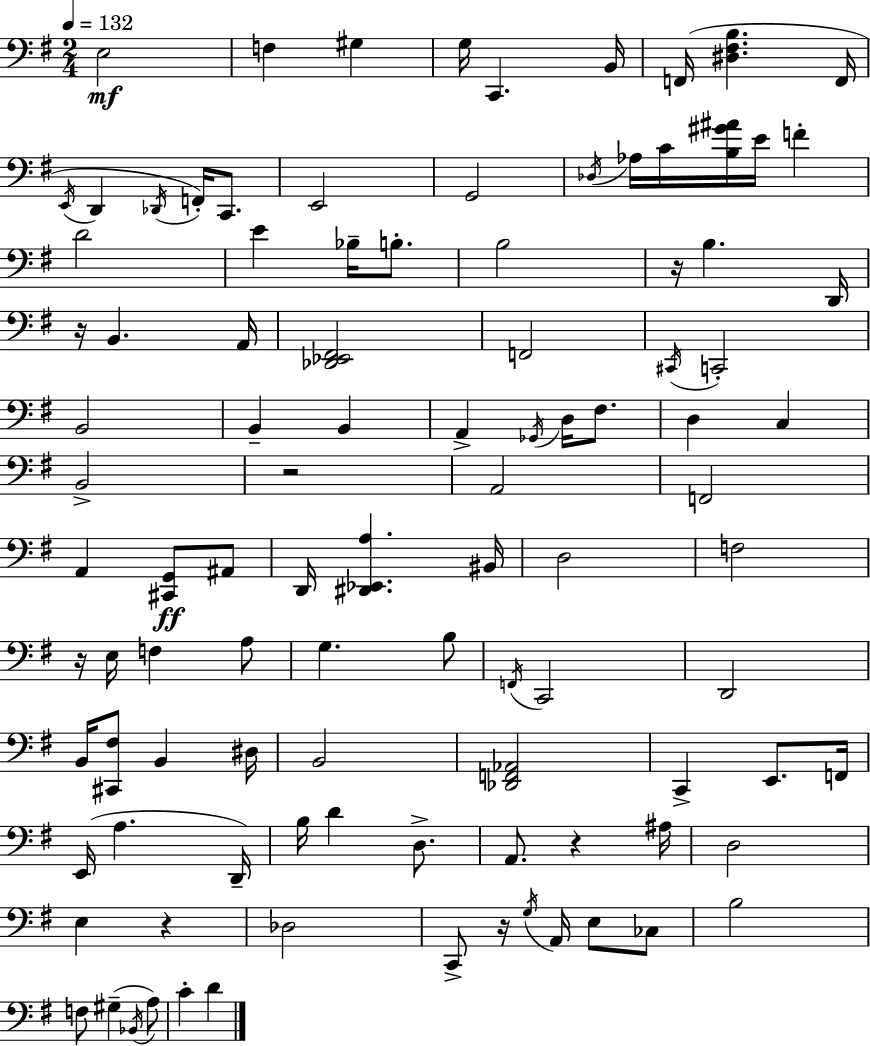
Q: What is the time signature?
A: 2/4